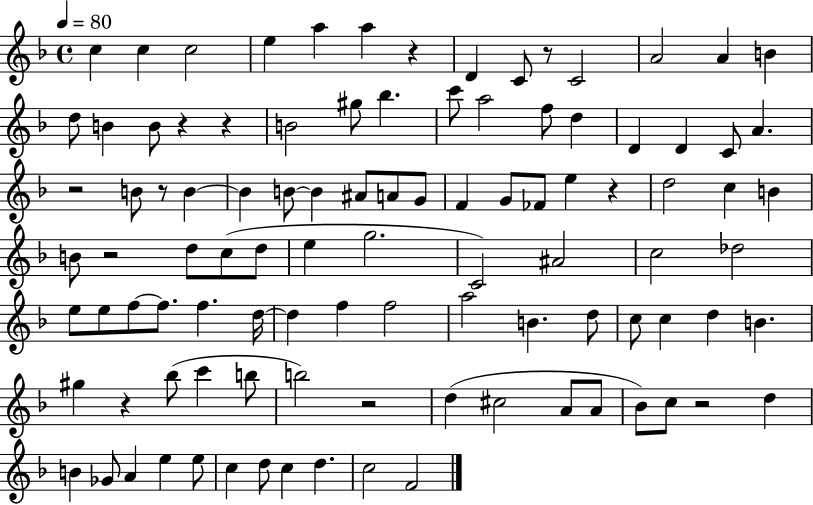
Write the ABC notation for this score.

X:1
T:
M:C
L:1/8
Q:1/4=80
K:F
c2 c2 c4 | e2 a2 a2 z2 | D2 C z C4 | A4 A2 =B2 |
d =B2 =B z2 z2 | =B4 ^g _b3 | c' a4 f d2 | D2 D2 C A3 |
z4 =B z =B2- | =B2 =B- =B2 ^A =A G | F2 G _F e2 z2 | d4 c2 =B2 |
=B z4 d (c d | e2 g6 | C4) ^A4 | c4 _d4 |
e e f- f3/2 f3 d/2- | d2 f2 f4 | a4 =B3 d | c c2 d2 =B3 |
^g2 z2 (b c'2 =b | =b4) z4 | (d2 ^c4 A A | B) c z4 d2 |
=B2 _G A2 e2 e | c2 d c2 d3 | c4 F4 |]